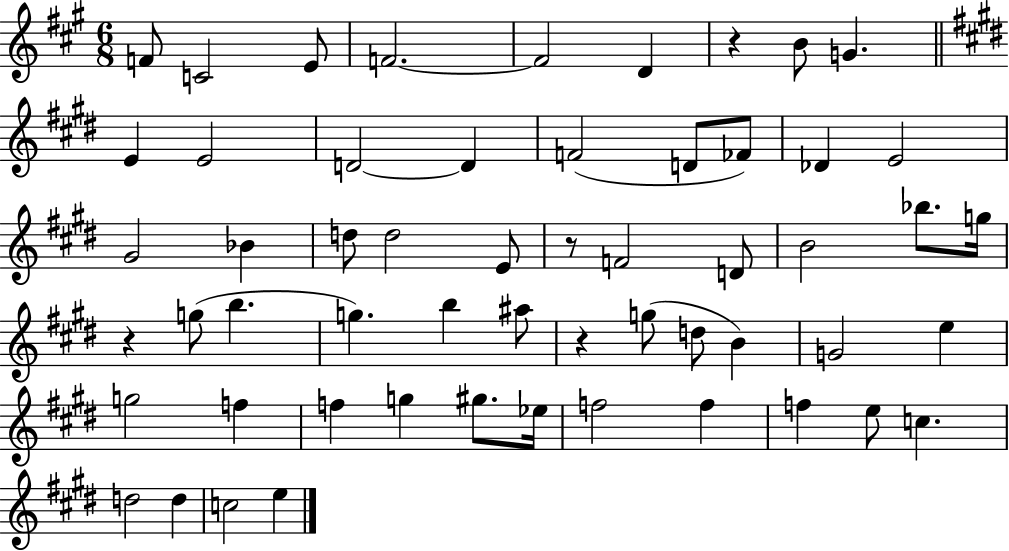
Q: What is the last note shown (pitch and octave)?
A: E5